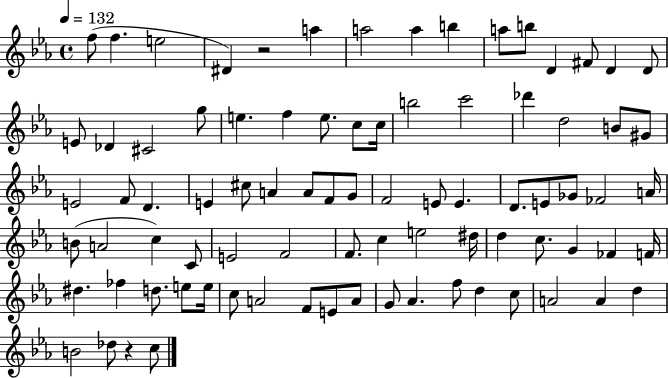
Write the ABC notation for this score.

X:1
T:
M:C
L:1/8
Q:1/4=132
K:Eb
(f f3 =e4 | ^D2) z4 =a2 | =a4 =a2 =b2 | =a =b D2 ^F D2 D |
=E _D2 ^C4 g | =e3 f2 =e3/2 c c/2 | =b4 c'4 | _d'2 =d4 =B ^G |
=E4 F D3 | =E2 ^c =A2 =A F G | F4 =E =E3 | D3/2 =E _G _F4 =A/2 |
(=B =A4 c2) C | =E4 F4 | F3/2 c2 =e4 ^d/2 | d2 c3/2 G2 _F2 =F/2 |
^d3 _f2 =d3/2 =e =e/2 | c =A4 F =E =A | G A3 f d2 c | =A4 =A2 d2 |
=B4 _d z2 c |]